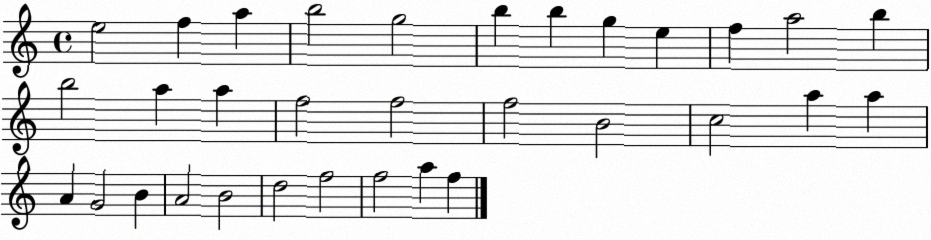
X:1
T:
M:C
L:1/8
K:C
e4 f2 a2 | b4 g4 | b2 b2 g2 e2 | f2 a4 b2 |
b4 a2 a2 | f4 f4 | f4 B4 | c4 a2 a2 |
A2 G4 B2 | A4 B4 | d4 f4 | f4 a2 f2 |]